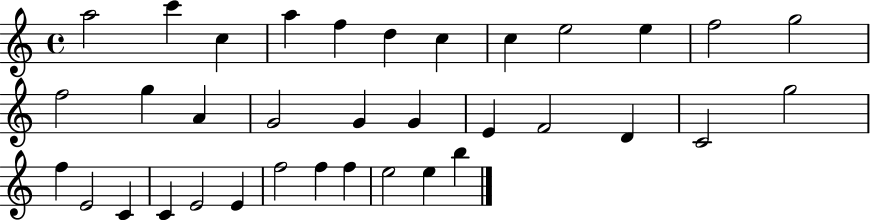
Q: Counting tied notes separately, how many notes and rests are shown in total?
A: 35